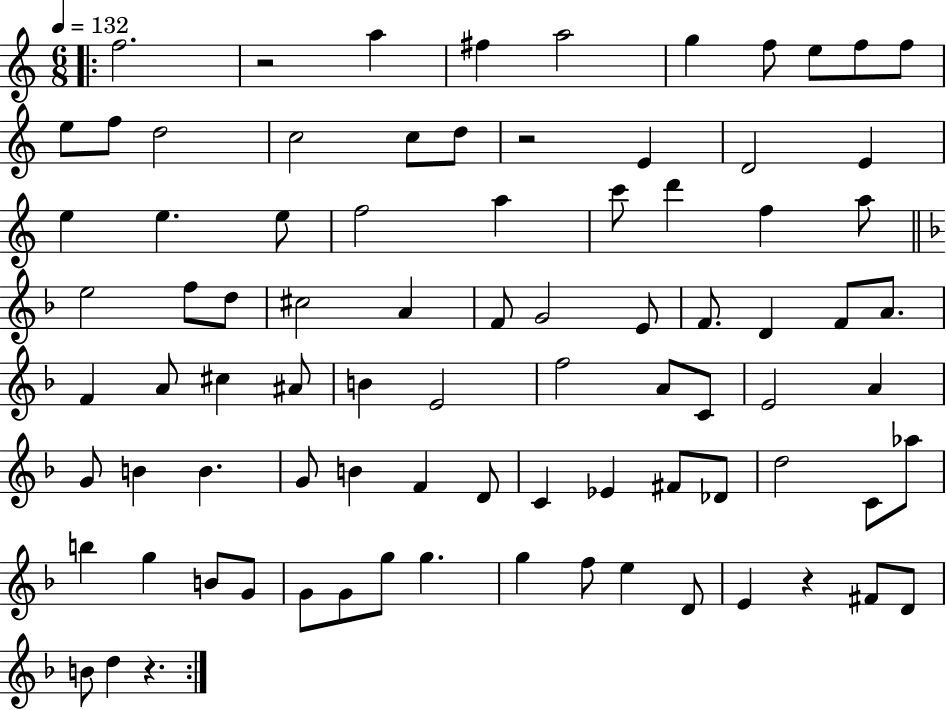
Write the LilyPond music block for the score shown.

{
  \clef treble
  \numericTimeSignature
  \time 6/8
  \key c \major
  \tempo 4 = 132
  \repeat volta 2 { \bar ".|:" f''2. | r2 a''4 | fis''4 a''2 | g''4 f''8 e''8 f''8 f''8 | \break e''8 f''8 d''2 | c''2 c''8 d''8 | r2 e'4 | d'2 e'4 | \break e''4 e''4. e''8 | f''2 a''4 | c'''8 d'''4 f''4 a''8 | \bar "||" \break \key d \minor e''2 f''8 d''8 | cis''2 a'4 | f'8 g'2 e'8 | f'8. d'4 f'8 a'8. | \break f'4 a'8 cis''4 ais'8 | b'4 e'2 | f''2 a'8 c'8 | e'2 a'4 | \break g'8 b'4 b'4. | g'8 b'4 f'4 d'8 | c'4 ees'4 fis'8 des'8 | d''2 c'8 aes''8 | \break b''4 g''4 b'8 g'8 | g'8 g'8 g''8 g''4. | g''4 f''8 e''4 d'8 | e'4 r4 fis'8 d'8 | \break b'8 d''4 r4. | }
}